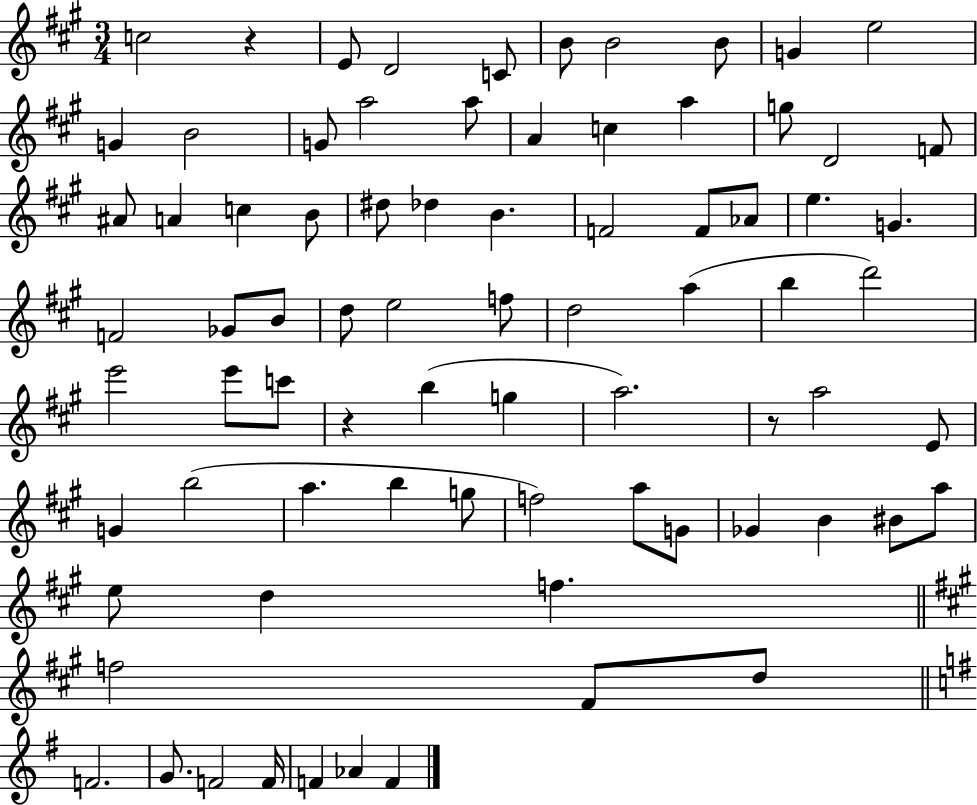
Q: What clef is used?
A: treble